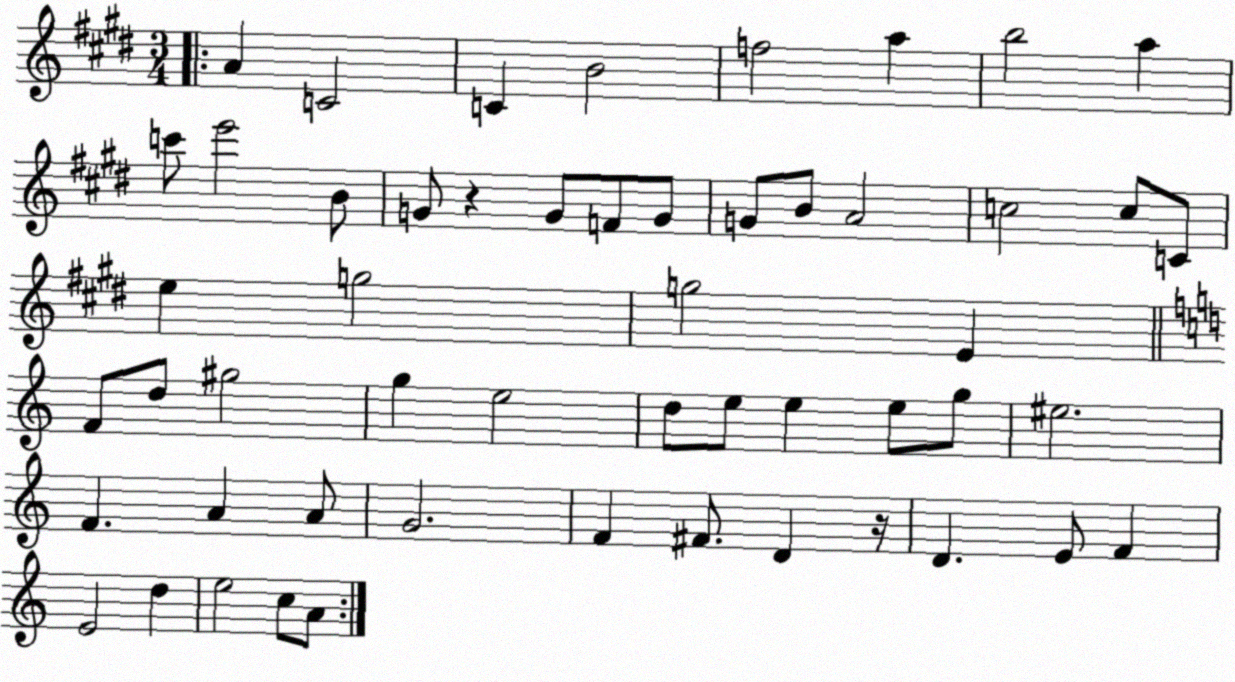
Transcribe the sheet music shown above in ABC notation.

X:1
T:
M:3/4
L:1/8
K:E
|: A2 =C4 | =C2 B4 | =f4 a2 | b4 a2 |
=c' e'4 B | =G z2 =G =F =G | =G B A4 | =c4 =c =C |
e2 =g4 | =g4 E2 ||
K:C
F d ^g4 | g2 e4 | d e e2 e g | ^e6 |
F3 A2 A | G6 | F2 ^F3/2 D2 z/2 | D3 E F2 |
E4 d2 | e4 c A :|